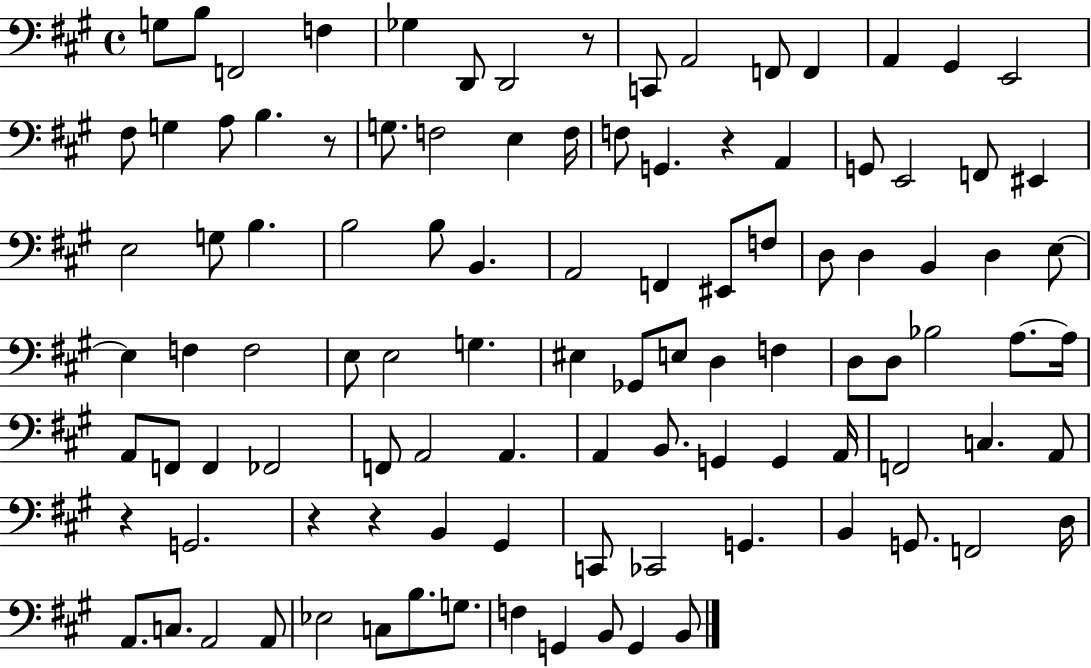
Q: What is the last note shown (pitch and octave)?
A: B2